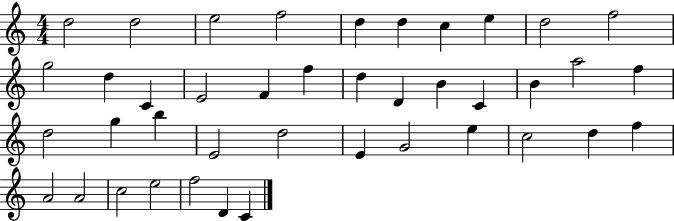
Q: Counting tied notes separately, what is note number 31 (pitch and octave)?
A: E5